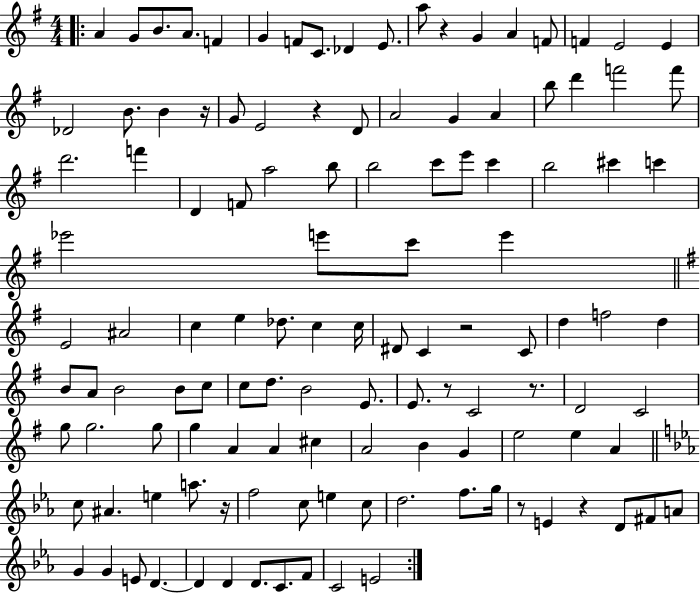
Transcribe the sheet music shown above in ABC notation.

X:1
T:
M:4/4
L:1/8
K:G
|: A2 G B3/2 A3/2 =F2 | G2 =F C3/2 _D2 E3/2 | a z2 G2 A2 =F | =F2 E4 E2 |
_D4 B3/2 B2 z/2 | G E4 z2 D | A4 G2 A2 | b d'2 =f'4 =f' |
d'6 =f'2 | D2 =F a4 b | b4 c' e' c'2 | b4 ^c'2 =c'2 |
_e'4 =e' c' =e'2 ||
K:Em
E4 ^A4 | c2 e2 _d3/2 c2 c/2 | ^D C2 z4 C | d2 =f4 d2 |
B A B4 B c | c d3/2 B4 E3/2 | E3/2 z C4 z3/2 | D4 C4 |
g g6 g | g2 A2 A2 ^c2 | A4 B2 G2 | e4 e2 A2 ||
K:Cm
c ^A3 =e2 =a3/2 z/2 | f4 c =e2 c | d6 f3/2 g/2 | z =E2 z2 D ^F =A |
G2 G2 =E D3- | D2 D2 D3/2 C3/2 F | C4 =E4 :|